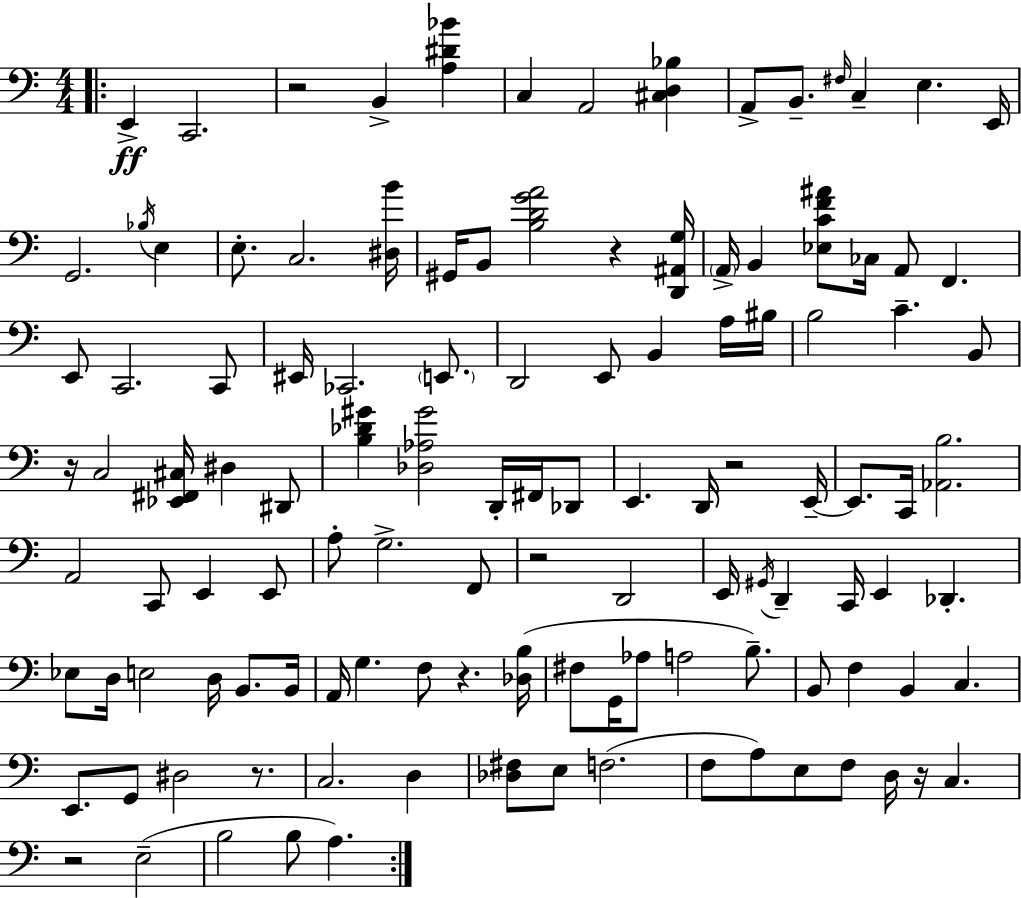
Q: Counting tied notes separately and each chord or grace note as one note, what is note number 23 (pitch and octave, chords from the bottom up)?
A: [D2,A#2,G3]